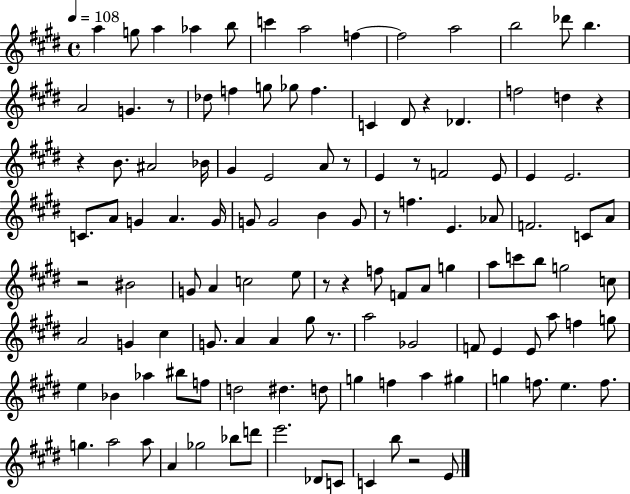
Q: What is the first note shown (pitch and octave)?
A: A5